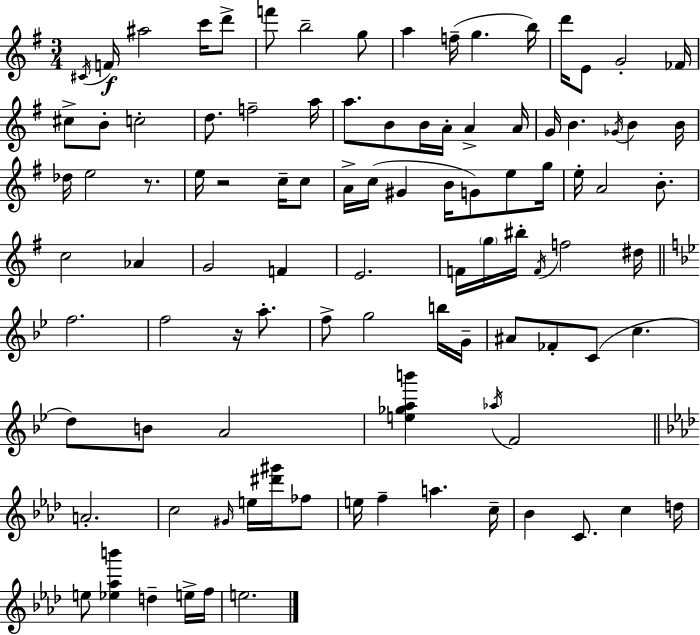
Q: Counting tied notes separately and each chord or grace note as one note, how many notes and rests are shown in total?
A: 99